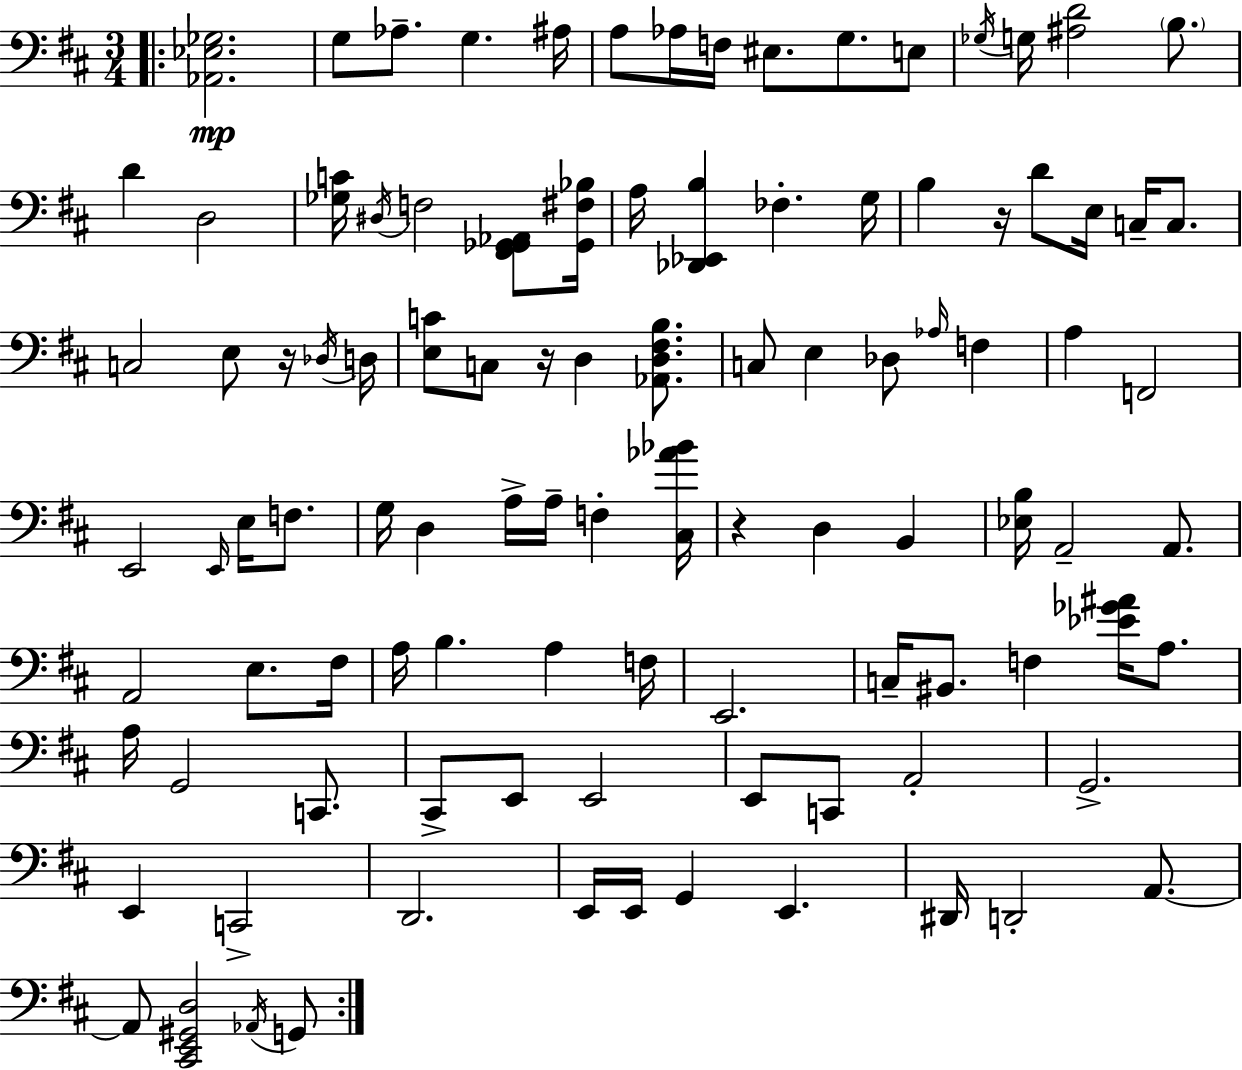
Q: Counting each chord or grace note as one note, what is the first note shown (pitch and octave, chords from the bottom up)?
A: [Ab2,Eb3,Gb3]